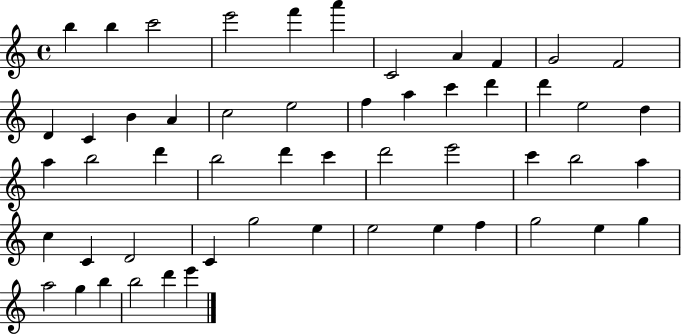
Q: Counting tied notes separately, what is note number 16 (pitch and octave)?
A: C5